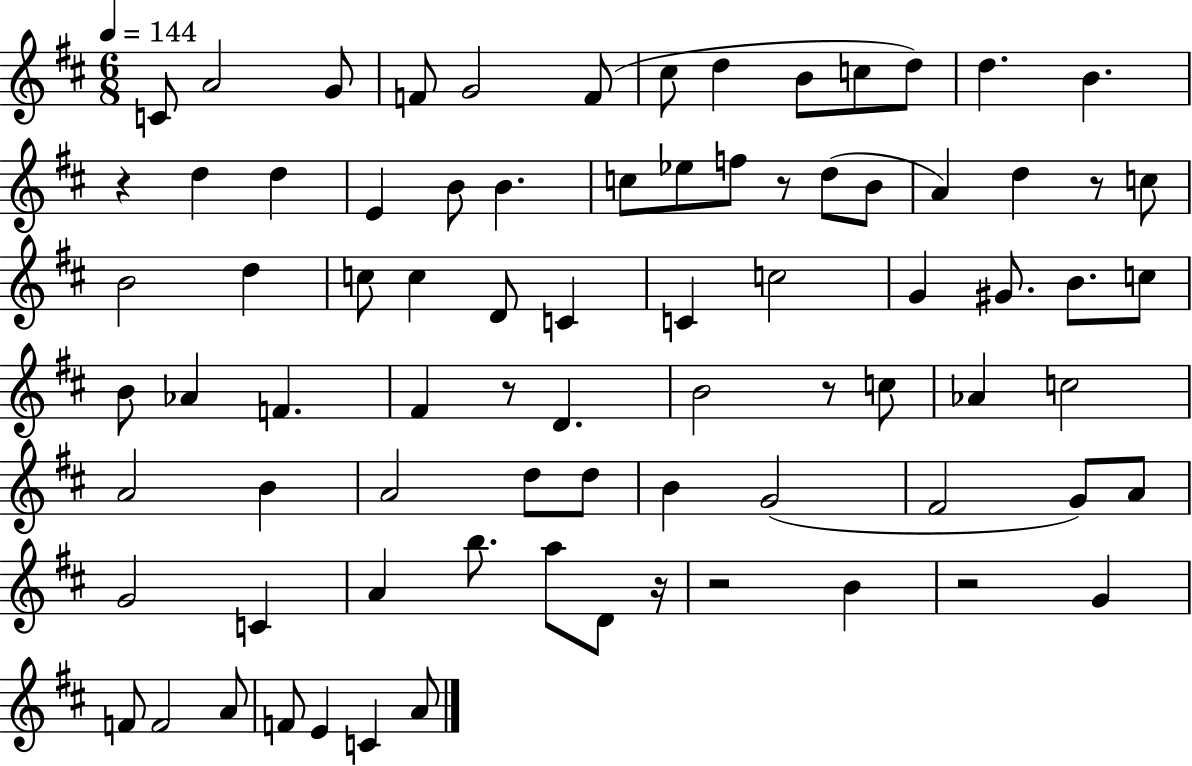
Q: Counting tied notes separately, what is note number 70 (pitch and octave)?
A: E4